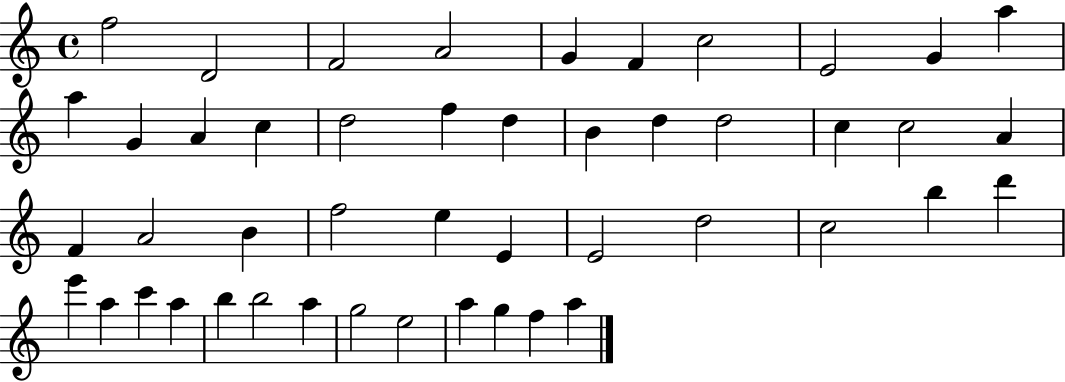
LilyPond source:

{
  \clef treble
  \time 4/4
  \defaultTimeSignature
  \key c \major
  f''2 d'2 | f'2 a'2 | g'4 f'4 c''2 | e'2 g'4 a''4 | \break a''4 g'4 a'4 c''4 | d''2 f''4 d''4 | b'4 d''4 d''2 | c''4 c''2 a'4 | \break f'4 a'2 b'4 | f''2 e''4 e'4 | e'2 d''2 | c''2 b''4 d'''4 | \break e'''4 a''4 c'''4 a''4 | b''4 b''2 a''4 | g''2 e''2 | a''4 g''4 f''4 a''4 | \break \bar "|."
}